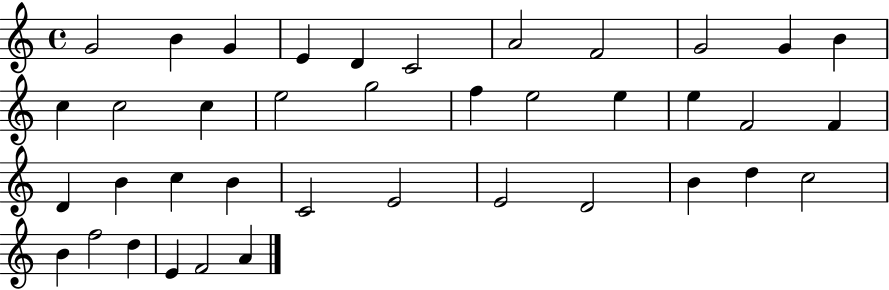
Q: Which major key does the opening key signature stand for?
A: C major